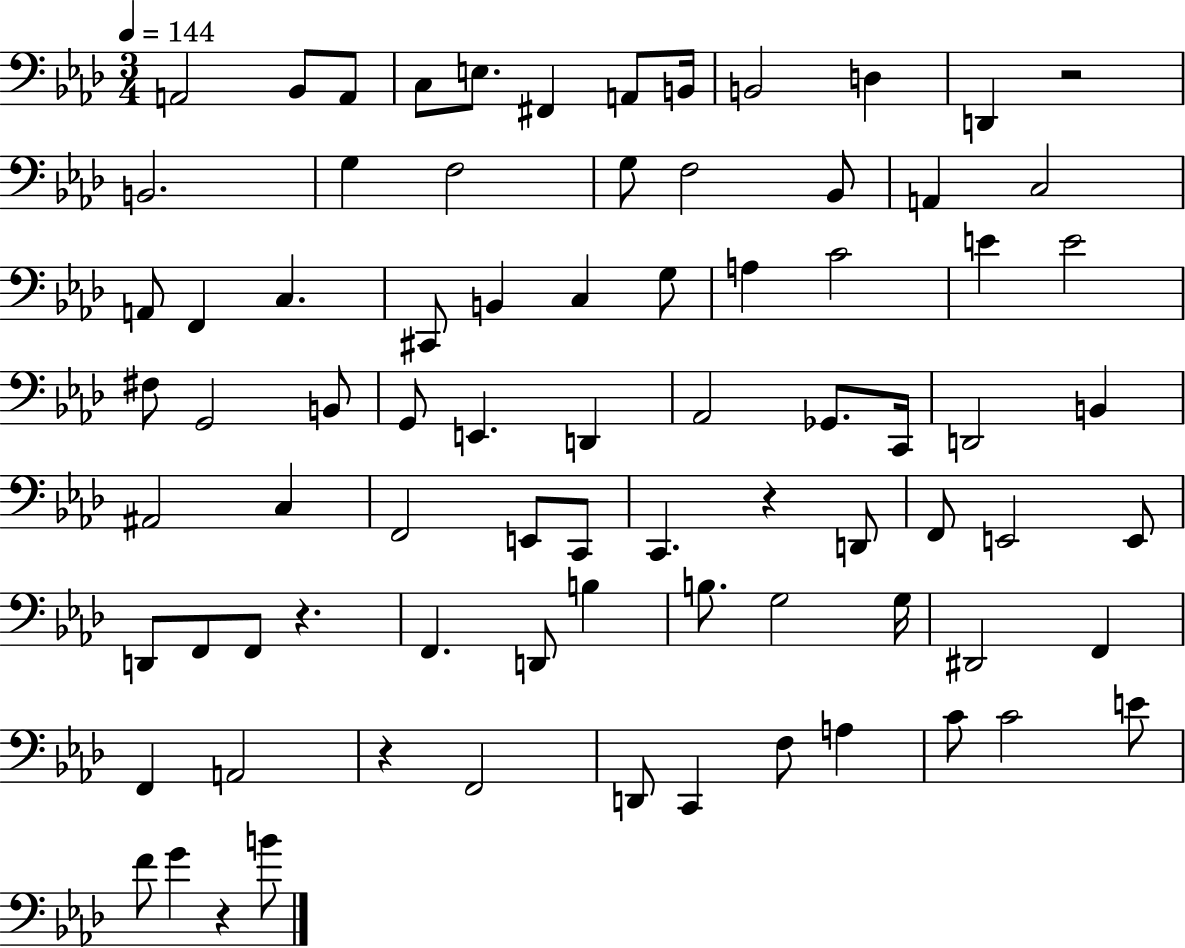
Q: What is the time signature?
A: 3/4